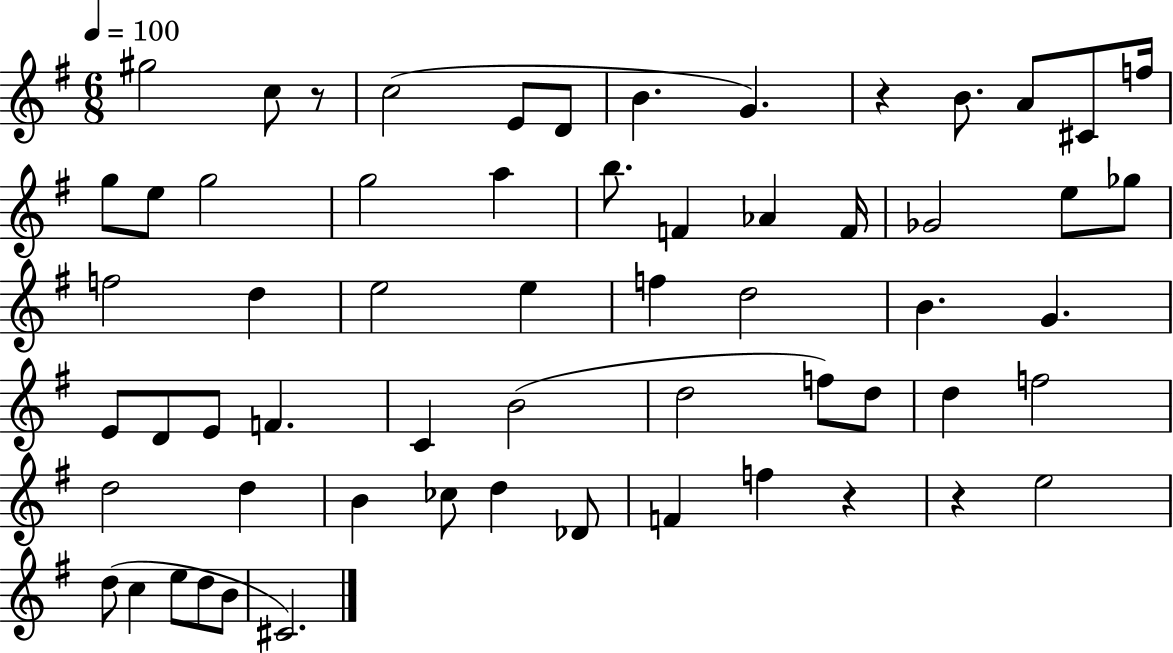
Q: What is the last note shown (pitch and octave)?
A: C#4